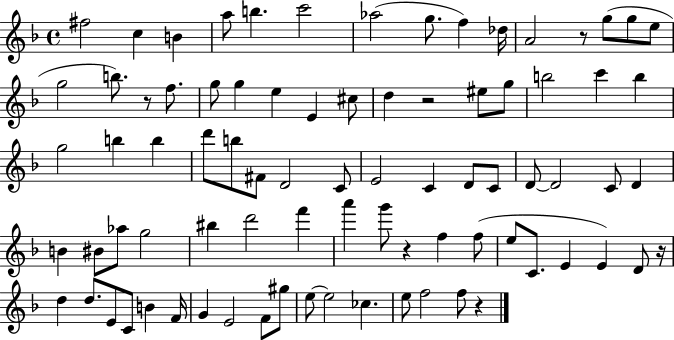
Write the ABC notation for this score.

X:1
T:
M:C
L:1/8
K:F
^f4 c2 =B2 | a =b3 c'4 | (_a4 g3/2 f2) _d/2 | A4 z (g g e |
g4 =b3/2) z f3/2 | g g2 e2 E2 ^c | d2 z4 ^e g | =b4 c'2 =b2 |
g4 =b2 =b2 | d' =b ^F D4 C | E4 C2 D C | D- D4 C D2 |
=B2 ^B _a g4 | ^b2 d'4 f'2 | a'2 g' z2 f2 (f | e C3/2 E2 E2) D z/2 |
d2 d3/2 E C =B2 F/2 | G2 E4 F ^g | e- e4 _c3 | e f4 f z2 |]